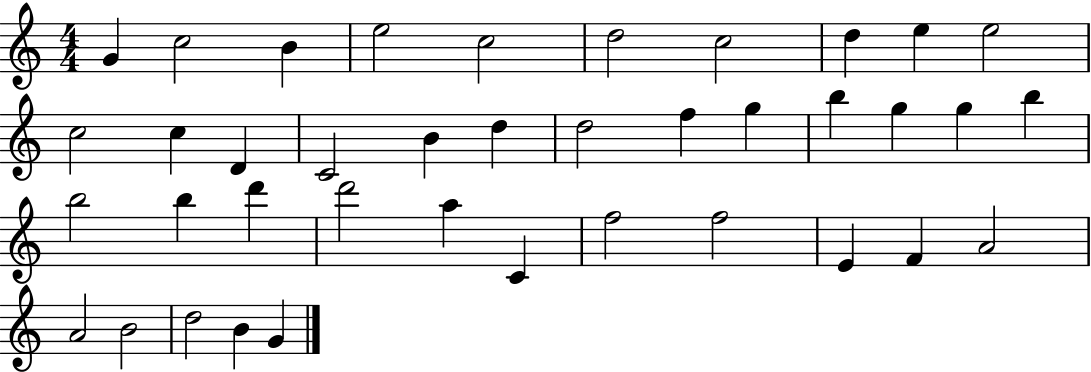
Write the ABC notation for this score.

X:1
T:
M:4/4
L:1/8
K:C
G2 c4 B2 | e4 c4 | d4 c4 | d2 e2 e4 |
c4 c2 D2 | C4 B2 d2 | d4 f2 g2 | b2 g2 g2 b2 |
b4 b2 d'2 | d'4 a2 C2 | f4 f4 | E2 F2 A4 |
A4 B4 | d4 B2 G2 |]